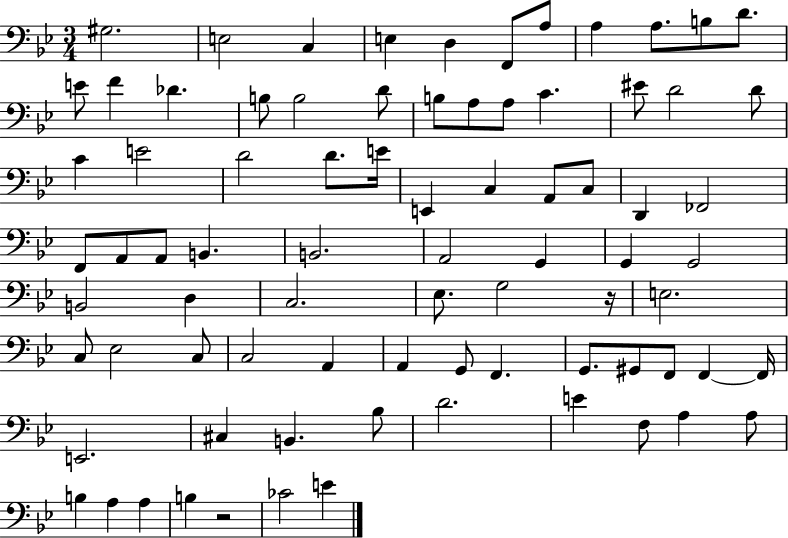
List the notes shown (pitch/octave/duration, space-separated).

G#3/h. E3/h C3/q E3/q D3/q F2/e A3/e A3/q A3/e. B3/e D4/e. E4/e F4/q Db4/q. B3/e B3/h D4/e B3/e A3/e A3/e C4/q. E#4/e D4/h D4/e C4/q E4/h D4/h D4/e. E4/s E2/q C3/q A2/e C3/e D2/q Fb2/h F2/e A2/e A2/e B2/q. B2/h. A2/h G2/q G2/q G2/h B2/h D3/q C3/h. Eb3/e. G3/h R/s E3/h. C3/e Eb3/h C3/e C3/h A2/q A2/q G2/e F2/q. G2/e. G#2/e F2/e F2/q F2/s E2/h. C#3/q B2/q. Bb3/e D4/h. E4/q F3/e A3/q A3/e B3/q A3/q A3/q B3/q R/h Cb4/h E4/q